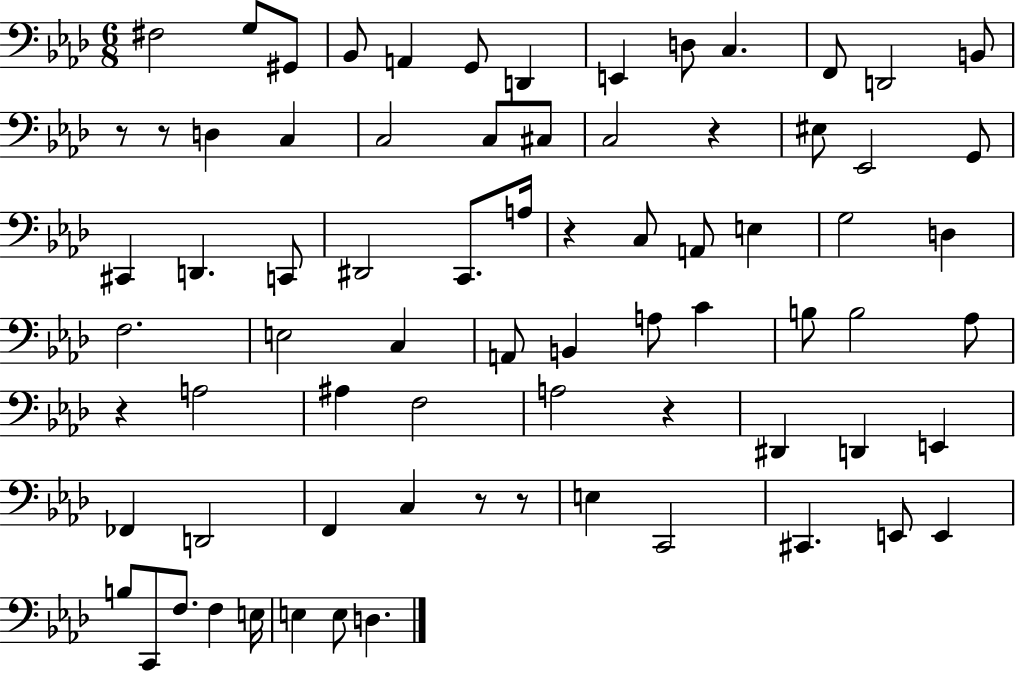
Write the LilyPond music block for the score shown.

{
  \clef bass
  \numericTimeSignature
  \time 6/8
  \key aes \major
  fis2 g8 gis,8 | bes,8 a,4 g,8 d,4 | e,4 d8 c4. | f,8 d,2 b,8 | \break r8 r8 d4 c4 | c2 c8 cis8 | c2 r4 | eis8 ees,2 g,8 | \break cis,4 d,4. c,8 | dis,2 c,8. a16 | r4 c8 a,8 e4 | g2 d4 | \break f2. | e2 c4 | a,8 b,4 a8 c'4 | b8 b2 aes8 | \break r4 a2 | ais4 f2 | a2 r4 | dis,4 d,4 e,4 | \break fes,4 d,2 | f,4 c4 r8 r8 | e4 c,2 | cis,4. e,8 e,4 | \break b8 c,8 f8. f4 e16 | e4 e8 d4. | \bar "|."
}